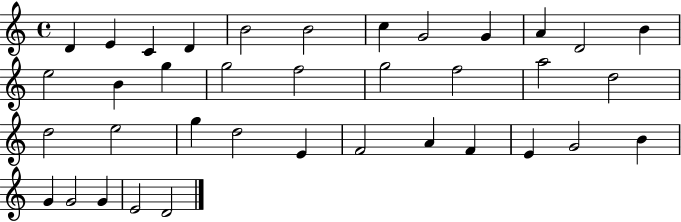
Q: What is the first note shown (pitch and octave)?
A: D4